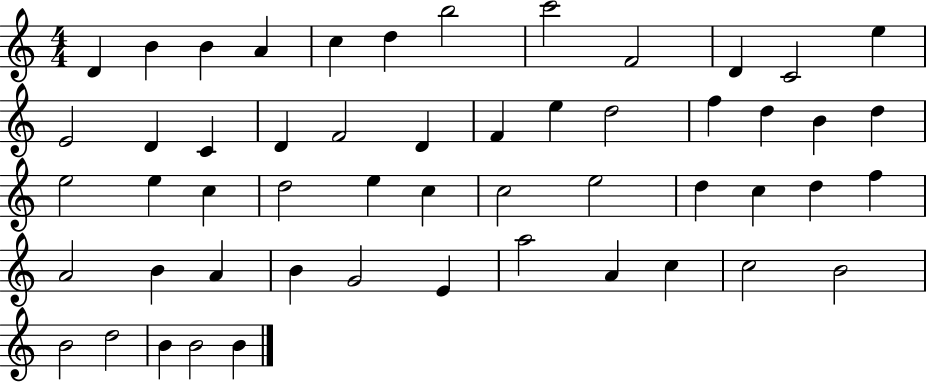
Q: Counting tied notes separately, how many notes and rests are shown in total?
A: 53